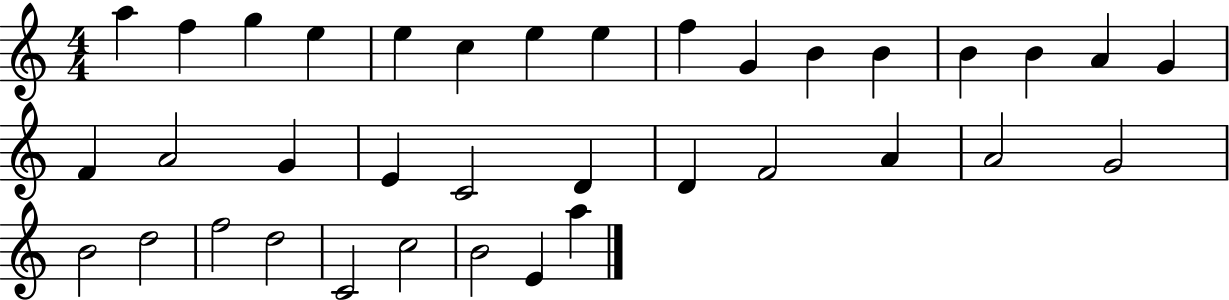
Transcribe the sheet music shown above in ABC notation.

X:1
T:
M:4/4
L:1/8
K:C
a2 f2 g2 e2 | e2 c2 e2 e2 | f2 G2 B2 B2 | B2 B2 A2 G2 |
F2 A4 G2 | E2 C4 D2 | D2 F4 A2 | A4 G4 |
B4 d4 | f4 d4 | C4 c4 | B4 E2 a2 |]